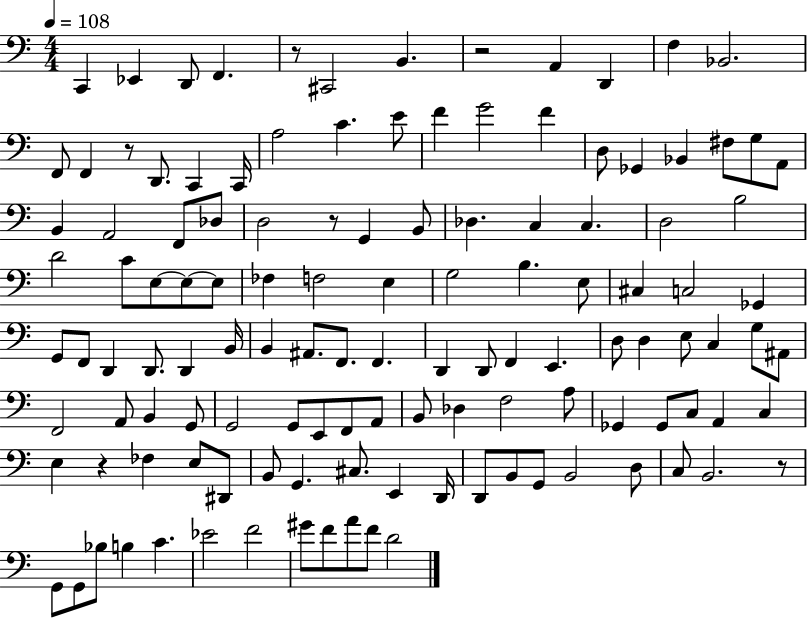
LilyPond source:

{
  \clef bass
  \numericTimeSignature
  \time 4/4
  \key c \major
  \tempo 4 = 108
  c,4 ees,4 d,8 f,4. | r8 cis,2 b,4. | r2 a,4 d,4 | f4 bes,2. | \break f,8 f,4 r8 d,8. c,4 c,16 | a2 c'4. e'8 | f'4 g'2 f'4 | d8 ges,4 bes,4 fis8 g8 a,8 | \break b,4 a,2 f,8 des8 | d2 r8 g,4 b,8 | des4. c4 c4. | d2 b2 | \break d'2 c'8 e8~ e8~ e8 | fes4 f2 e4 | g2 b4. e8 | cis4 c2 ges,4 | \break g,8 f,8 d,4 d,8. d,4 b,16 | b,4 ais,8. f,8. f,4. | d,4 d,8 f,4 e,4. | d8 d4 e8 c4 g8 ais,8 | \break f,2 a,8 b,4 g,8 | g,2 g,8 e,8 f,8 a,8 | b,8 des4 f2 a8 | ges,4 ges,8 c8 a,4 c4 | \break e4 r4 fes4 e8 dis,8 | b,8 g,4. cis8. e,4 d,16 | d,8 b,8 g,8 b,2 d8 | c8 b,2. r8 | \break g,8 g,8 bes8 b4 c'4. | ees'2 f'2 | gis'8 f'8 a'8 f'8 d'2 | \bar "|."
}